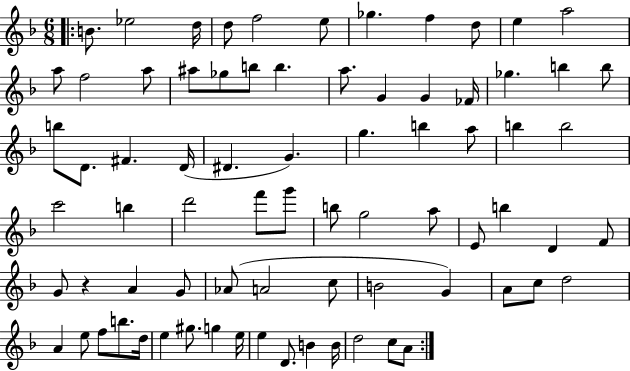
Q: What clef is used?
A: treble